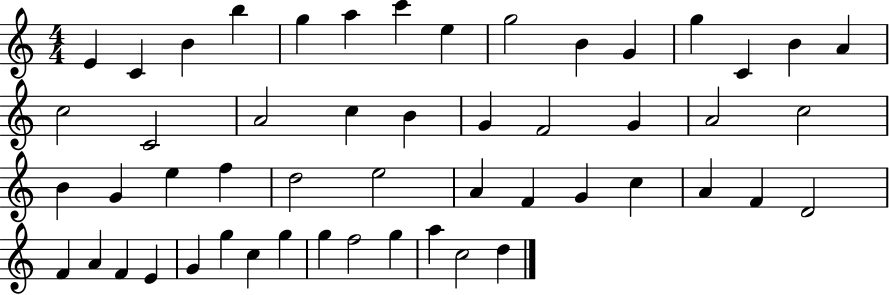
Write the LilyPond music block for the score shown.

{
  \clef treble
  \numericTimeSignature
  \time 4/4
  \key c \major
  e'4 c'4 b'4 b''4 | g''4 a''4 c'''4 e''4 | g''2 b'4 g'4 | g''4 c'4 b'4 a'4 | \break c''2 c'2 | a'2 c''4 b'4 | g'4 f'2 g'4 | a'2 c''2 | \break b'4 g'4 e''4 f''4 | d''2 e''2 | a'4 f'4 g'4 c''4 | a'4 f'4 d'2 | \break f'4 a'4 f'4 e'4 | g'4 g''4 c''4 g''4 | g''4 f''2 g''4 | a''4 c''2 d''4 | \break \bar "|."
}